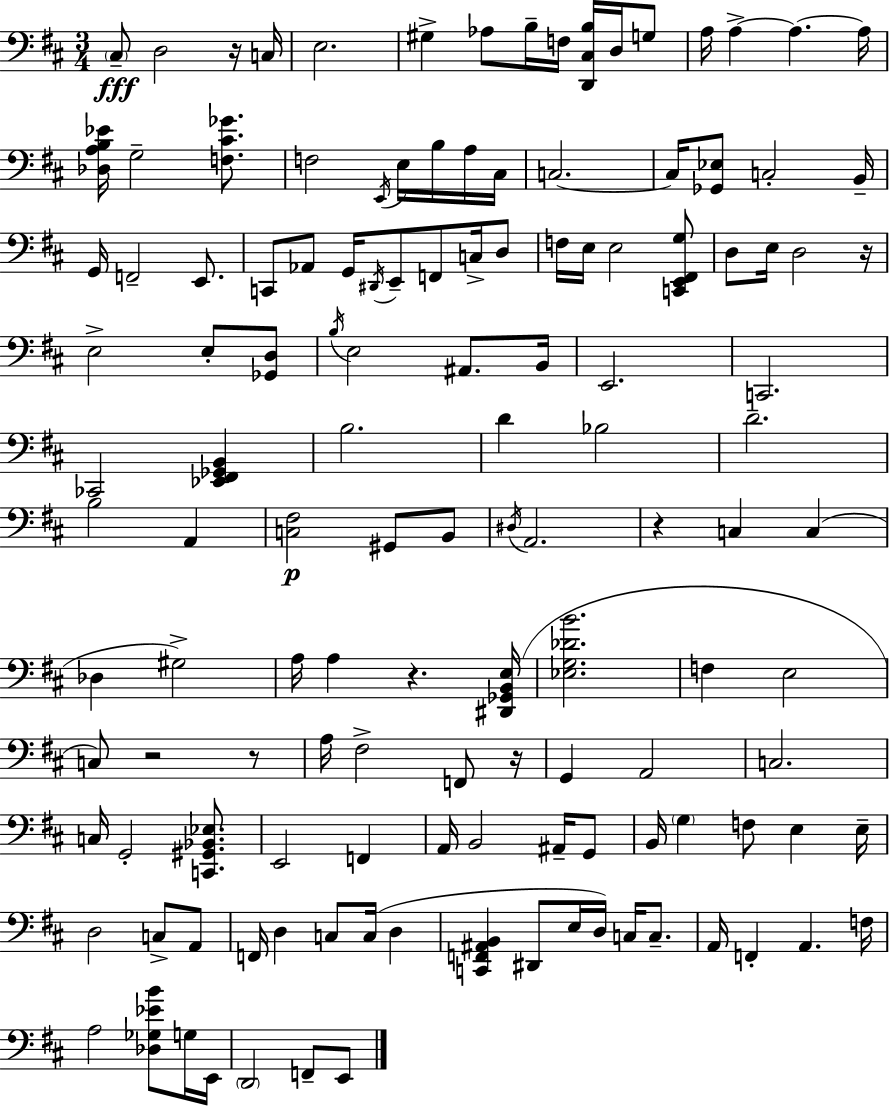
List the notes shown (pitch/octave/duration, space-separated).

C#3/e D3/h R/s C3/s E3/h. G#3/q Ab3/e B3/s F3/s [D2,C#3,B3]/s D3/s G3/e A3/s A3/q A3/q. A3/s [Db3,A3,B3,Eb4]/s G3/h [F3,C#4,Gb4]/e. F3/h {E2/s} E3/s B3/s A3/s C#3/s C3/h. C3/s [Gb2,Eb3]/e C3/h B2/s G2/s F2/h E2/e. C2/e Ab2/e G2/s {D#2/s} E2/e F2/e C3/s D3/e F3/s E3/s E3/h [C2,E2,F#2,G3]/e D3/e E3/s D3/h R/s E3/h E3/e [Gb2,D3]/e {B3/s} E3/h A#2/e. B2/s E2/h. C2/h. Cb2/h [Eb2,F#2,Gb2,B2]/q B3/h. D4/q Bb3/h D4/h. B3/h A2/q [C3,F#3]/h G#2/e B2/e {D#3/s} A2/h. R/q C3/q C3/q Db3/q G#3/h A3/s A3/q R/q. [D#2,Gb2,B2,E3]/s [Eb3,G3,Db4,B4]/h. F3/q E3/h C3/e R/h R/e A3/s F#3/h F2/e R/s G2/q A2/h C3/h. C3/s G2/h [C2,G#2,Bb2,Eb3]/e. E2/h F2/q A2/s B2/h A#2/s G2/e B2/s G3/q F3/e E3/q E3/s D3/h C3/e A2/e F2/s D3/q C3/e C3/s D3/q [C2,F2,A#2,B2]/q D#2/e E3/s D3/s C3/s C3/e. A2/s F2/q A2/q. F3/s A3/h [Db3,Gb3,Eb4,B4]/e G3/s E2/s D2/h F2/e E2/e